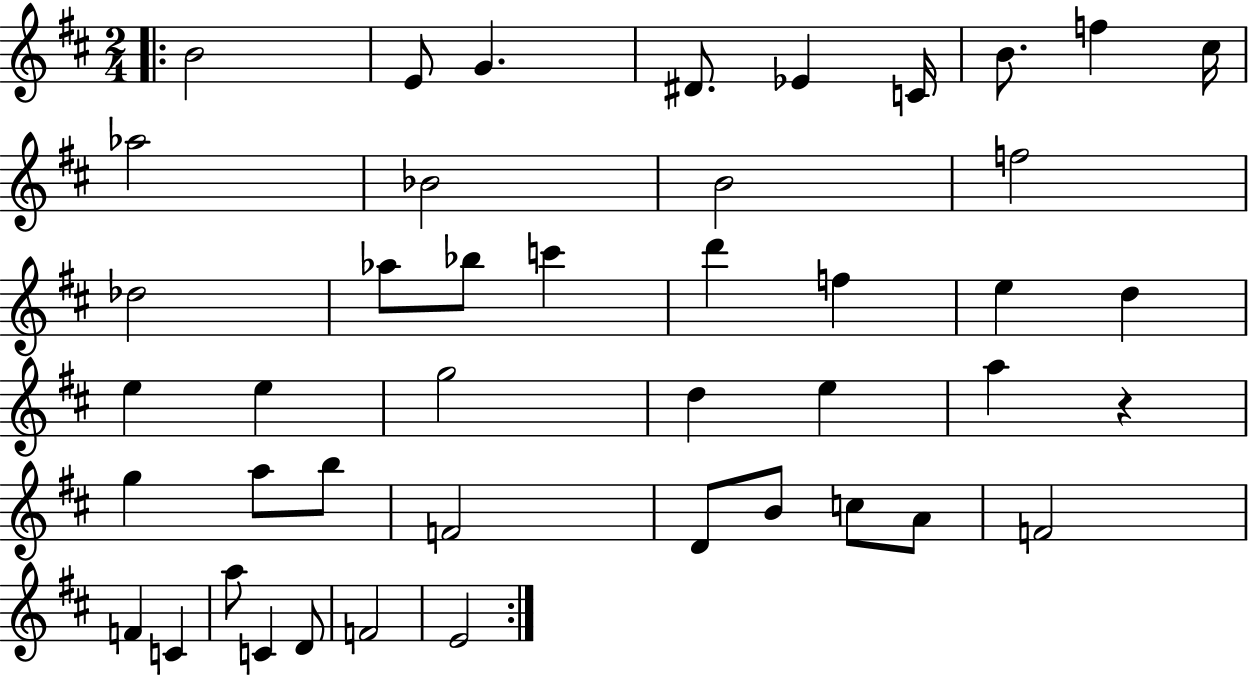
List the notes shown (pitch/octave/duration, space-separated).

B4/h E4/e G4/q. D#4/e. Eb4/q C4/s B4/e. F5/q C#5/s Ab5/h Bb4/h B4/h F5/h Db5/h Ab5/e Bb5/e C6/q D6/q F5/q E5/q D5/q E5/q E5/q G5/h D5/q E5/q A5/q R/q G5/q A5/e B5/e F4/h D4/e B4/e C5/e A4/e F4/h F4/q C4/q A5/e C4/q D4/e F4/h E4/h